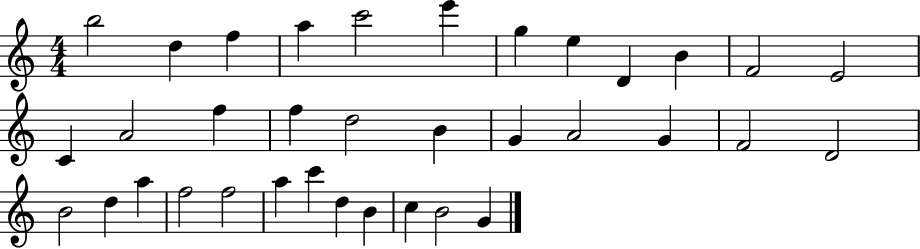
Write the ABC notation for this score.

X:1
T:
M:4/4
L:1/8
K:C
b4 d2 f2 | a2 c'4 e'2 | g2 e2 D2 B2 | F4 E4 |
C2 A4 f2 | f2 d4 B2 | G2 A4 G2 | F4 D4 |
B4 d2 a2 | f4 f4 | a2 c'2 d2 B2 | c2 B4 G2 |]